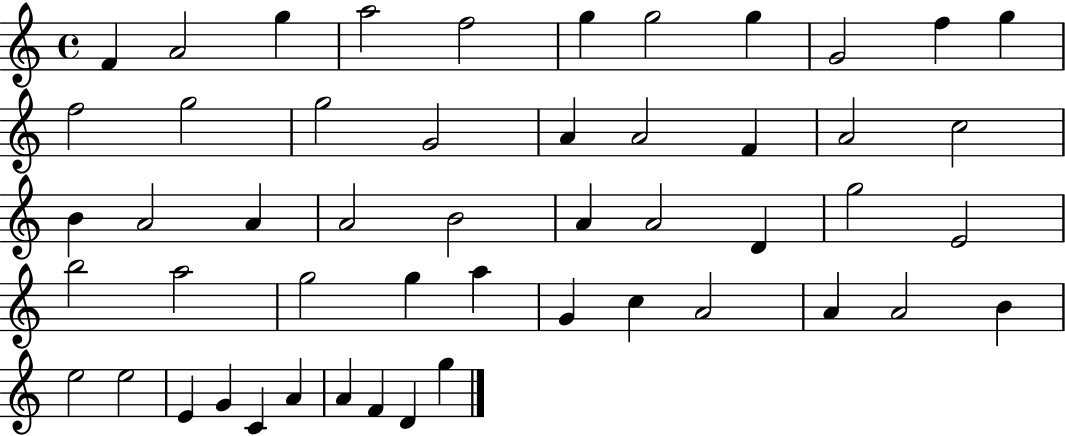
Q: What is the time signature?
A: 4/4